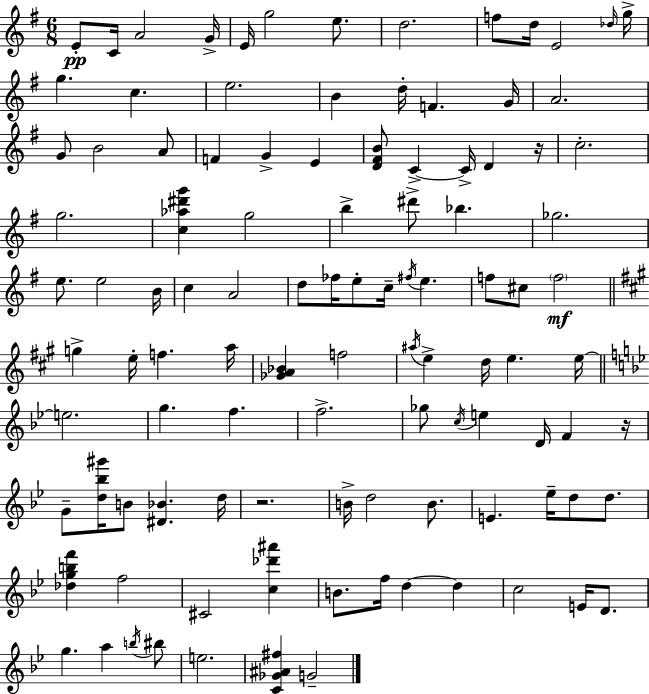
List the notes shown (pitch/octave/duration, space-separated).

E4/e C4/s A4/h G4/s E4/s G5/h E5/e. D5/h. F5/e D5/s E4/h {Db5/s} G5/s G5/q. C5/q. E5/h. B4/q D5/s F4/q. G4/s A4/h. G4/e B4/h A4/e F4/q G4/q E4/q [D4,F#4,B4]/e C4/q C4/s D4/q R/s C5/h. G5/h. [C5,Ab5,D#6,G6]/q G5/h B5/q D#6/e Bb5/q. Gb5/h. E5/e. E5/h B4/s C5/q A4/h D5/e Fb5/s E5/e C5/s {F#5/s} E5/q. F5/e C#5/e F5/h G5/q E5/s F5/q. A5/s [Gb4,A4,Bb4]/q F5/h {A#5/s} E5/q D5/s E5/q. E5/s E5/h. G5/q. F5/q. F5/h. Gb5/e {C5/s} E5/q D4/s F4/q R/s G4/e [D5,Bb5,G#6]/s B4/e [D#4,Bb4]/q. D5/s R/h. B4/s D5/h B4/e. E4/q. Eb5/s D5/e D5/e. [Db5,G5,B5,F6]/q F5/h C#4/h [C5,Db6,A#6]/q B4/e. F5/s D5/q D5/q C5/h E4/s D4/e. G5/q. A5/q {B5/s} B#5/e E5/h. [C4,Gb4,A#4,F#5]/q G4/h